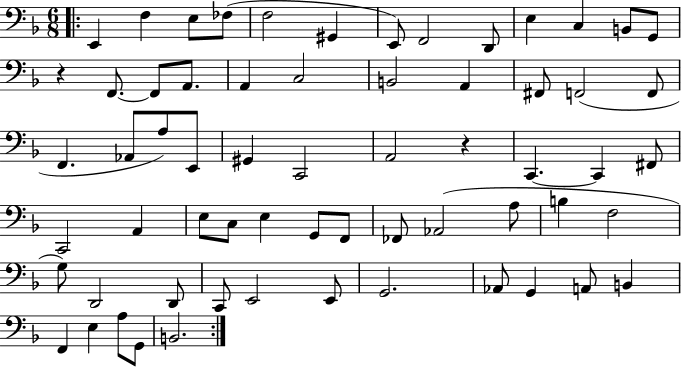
{
  \clef bass
  \numericTimeSignature
  \time 6/8
  \key f \major
  \repeat volta 2 { \bar ".|:" e,4 f4 e8 fes8( | f2 gis,4 | e,8) f,2 d,8 | e4 c4 b,8 g,8 | \break r4 f,8.~ f,8 a,8. | a,4 c2 | b,2 a,4 | fis,8 f,2( f,8 | \break f,4. aes,8 a8) e,8 | gis,4 c,2 | a,2 r4 | c,4.~ c,4 fis,8 | \break c,2 a,4 | e8 c8 e4 g,8 f,8 | fes,8 aes,2( a8 | b4 f2 | \break g8) d,2 d,8 | c,8 e,2 e,8 | g,2. | aes,8 g,4 a,8 b,4 | \break f,4 e4 a8 g,8 | b,2. | }
}